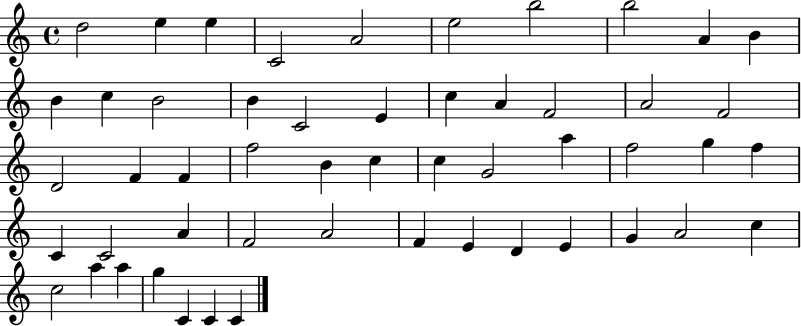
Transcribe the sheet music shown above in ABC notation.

X:1
T:
M:C
L:1/8
K:C
d4 e2 e2 | C4 A4 | e4 b4 | b4 A2 B2 |
B2 c2 B4 | B2 C4 E2 | c2 A2 F4 | A4 F4 |
D4 F2 F2 | f4 B2 c2 | c2 G4 a2 | f4 g2 f2 |
C2 C4 A2 | F4 A4 | F2 E2 D2 E2 | G2 A4 c2 |
c4 a2 a2 | g2 C2 C2 C2 |]